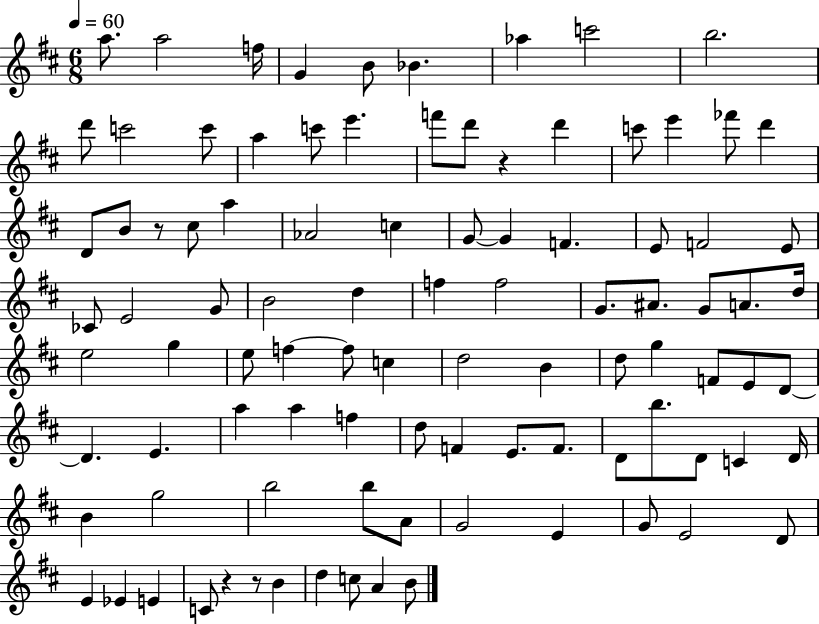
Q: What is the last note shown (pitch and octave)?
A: B4